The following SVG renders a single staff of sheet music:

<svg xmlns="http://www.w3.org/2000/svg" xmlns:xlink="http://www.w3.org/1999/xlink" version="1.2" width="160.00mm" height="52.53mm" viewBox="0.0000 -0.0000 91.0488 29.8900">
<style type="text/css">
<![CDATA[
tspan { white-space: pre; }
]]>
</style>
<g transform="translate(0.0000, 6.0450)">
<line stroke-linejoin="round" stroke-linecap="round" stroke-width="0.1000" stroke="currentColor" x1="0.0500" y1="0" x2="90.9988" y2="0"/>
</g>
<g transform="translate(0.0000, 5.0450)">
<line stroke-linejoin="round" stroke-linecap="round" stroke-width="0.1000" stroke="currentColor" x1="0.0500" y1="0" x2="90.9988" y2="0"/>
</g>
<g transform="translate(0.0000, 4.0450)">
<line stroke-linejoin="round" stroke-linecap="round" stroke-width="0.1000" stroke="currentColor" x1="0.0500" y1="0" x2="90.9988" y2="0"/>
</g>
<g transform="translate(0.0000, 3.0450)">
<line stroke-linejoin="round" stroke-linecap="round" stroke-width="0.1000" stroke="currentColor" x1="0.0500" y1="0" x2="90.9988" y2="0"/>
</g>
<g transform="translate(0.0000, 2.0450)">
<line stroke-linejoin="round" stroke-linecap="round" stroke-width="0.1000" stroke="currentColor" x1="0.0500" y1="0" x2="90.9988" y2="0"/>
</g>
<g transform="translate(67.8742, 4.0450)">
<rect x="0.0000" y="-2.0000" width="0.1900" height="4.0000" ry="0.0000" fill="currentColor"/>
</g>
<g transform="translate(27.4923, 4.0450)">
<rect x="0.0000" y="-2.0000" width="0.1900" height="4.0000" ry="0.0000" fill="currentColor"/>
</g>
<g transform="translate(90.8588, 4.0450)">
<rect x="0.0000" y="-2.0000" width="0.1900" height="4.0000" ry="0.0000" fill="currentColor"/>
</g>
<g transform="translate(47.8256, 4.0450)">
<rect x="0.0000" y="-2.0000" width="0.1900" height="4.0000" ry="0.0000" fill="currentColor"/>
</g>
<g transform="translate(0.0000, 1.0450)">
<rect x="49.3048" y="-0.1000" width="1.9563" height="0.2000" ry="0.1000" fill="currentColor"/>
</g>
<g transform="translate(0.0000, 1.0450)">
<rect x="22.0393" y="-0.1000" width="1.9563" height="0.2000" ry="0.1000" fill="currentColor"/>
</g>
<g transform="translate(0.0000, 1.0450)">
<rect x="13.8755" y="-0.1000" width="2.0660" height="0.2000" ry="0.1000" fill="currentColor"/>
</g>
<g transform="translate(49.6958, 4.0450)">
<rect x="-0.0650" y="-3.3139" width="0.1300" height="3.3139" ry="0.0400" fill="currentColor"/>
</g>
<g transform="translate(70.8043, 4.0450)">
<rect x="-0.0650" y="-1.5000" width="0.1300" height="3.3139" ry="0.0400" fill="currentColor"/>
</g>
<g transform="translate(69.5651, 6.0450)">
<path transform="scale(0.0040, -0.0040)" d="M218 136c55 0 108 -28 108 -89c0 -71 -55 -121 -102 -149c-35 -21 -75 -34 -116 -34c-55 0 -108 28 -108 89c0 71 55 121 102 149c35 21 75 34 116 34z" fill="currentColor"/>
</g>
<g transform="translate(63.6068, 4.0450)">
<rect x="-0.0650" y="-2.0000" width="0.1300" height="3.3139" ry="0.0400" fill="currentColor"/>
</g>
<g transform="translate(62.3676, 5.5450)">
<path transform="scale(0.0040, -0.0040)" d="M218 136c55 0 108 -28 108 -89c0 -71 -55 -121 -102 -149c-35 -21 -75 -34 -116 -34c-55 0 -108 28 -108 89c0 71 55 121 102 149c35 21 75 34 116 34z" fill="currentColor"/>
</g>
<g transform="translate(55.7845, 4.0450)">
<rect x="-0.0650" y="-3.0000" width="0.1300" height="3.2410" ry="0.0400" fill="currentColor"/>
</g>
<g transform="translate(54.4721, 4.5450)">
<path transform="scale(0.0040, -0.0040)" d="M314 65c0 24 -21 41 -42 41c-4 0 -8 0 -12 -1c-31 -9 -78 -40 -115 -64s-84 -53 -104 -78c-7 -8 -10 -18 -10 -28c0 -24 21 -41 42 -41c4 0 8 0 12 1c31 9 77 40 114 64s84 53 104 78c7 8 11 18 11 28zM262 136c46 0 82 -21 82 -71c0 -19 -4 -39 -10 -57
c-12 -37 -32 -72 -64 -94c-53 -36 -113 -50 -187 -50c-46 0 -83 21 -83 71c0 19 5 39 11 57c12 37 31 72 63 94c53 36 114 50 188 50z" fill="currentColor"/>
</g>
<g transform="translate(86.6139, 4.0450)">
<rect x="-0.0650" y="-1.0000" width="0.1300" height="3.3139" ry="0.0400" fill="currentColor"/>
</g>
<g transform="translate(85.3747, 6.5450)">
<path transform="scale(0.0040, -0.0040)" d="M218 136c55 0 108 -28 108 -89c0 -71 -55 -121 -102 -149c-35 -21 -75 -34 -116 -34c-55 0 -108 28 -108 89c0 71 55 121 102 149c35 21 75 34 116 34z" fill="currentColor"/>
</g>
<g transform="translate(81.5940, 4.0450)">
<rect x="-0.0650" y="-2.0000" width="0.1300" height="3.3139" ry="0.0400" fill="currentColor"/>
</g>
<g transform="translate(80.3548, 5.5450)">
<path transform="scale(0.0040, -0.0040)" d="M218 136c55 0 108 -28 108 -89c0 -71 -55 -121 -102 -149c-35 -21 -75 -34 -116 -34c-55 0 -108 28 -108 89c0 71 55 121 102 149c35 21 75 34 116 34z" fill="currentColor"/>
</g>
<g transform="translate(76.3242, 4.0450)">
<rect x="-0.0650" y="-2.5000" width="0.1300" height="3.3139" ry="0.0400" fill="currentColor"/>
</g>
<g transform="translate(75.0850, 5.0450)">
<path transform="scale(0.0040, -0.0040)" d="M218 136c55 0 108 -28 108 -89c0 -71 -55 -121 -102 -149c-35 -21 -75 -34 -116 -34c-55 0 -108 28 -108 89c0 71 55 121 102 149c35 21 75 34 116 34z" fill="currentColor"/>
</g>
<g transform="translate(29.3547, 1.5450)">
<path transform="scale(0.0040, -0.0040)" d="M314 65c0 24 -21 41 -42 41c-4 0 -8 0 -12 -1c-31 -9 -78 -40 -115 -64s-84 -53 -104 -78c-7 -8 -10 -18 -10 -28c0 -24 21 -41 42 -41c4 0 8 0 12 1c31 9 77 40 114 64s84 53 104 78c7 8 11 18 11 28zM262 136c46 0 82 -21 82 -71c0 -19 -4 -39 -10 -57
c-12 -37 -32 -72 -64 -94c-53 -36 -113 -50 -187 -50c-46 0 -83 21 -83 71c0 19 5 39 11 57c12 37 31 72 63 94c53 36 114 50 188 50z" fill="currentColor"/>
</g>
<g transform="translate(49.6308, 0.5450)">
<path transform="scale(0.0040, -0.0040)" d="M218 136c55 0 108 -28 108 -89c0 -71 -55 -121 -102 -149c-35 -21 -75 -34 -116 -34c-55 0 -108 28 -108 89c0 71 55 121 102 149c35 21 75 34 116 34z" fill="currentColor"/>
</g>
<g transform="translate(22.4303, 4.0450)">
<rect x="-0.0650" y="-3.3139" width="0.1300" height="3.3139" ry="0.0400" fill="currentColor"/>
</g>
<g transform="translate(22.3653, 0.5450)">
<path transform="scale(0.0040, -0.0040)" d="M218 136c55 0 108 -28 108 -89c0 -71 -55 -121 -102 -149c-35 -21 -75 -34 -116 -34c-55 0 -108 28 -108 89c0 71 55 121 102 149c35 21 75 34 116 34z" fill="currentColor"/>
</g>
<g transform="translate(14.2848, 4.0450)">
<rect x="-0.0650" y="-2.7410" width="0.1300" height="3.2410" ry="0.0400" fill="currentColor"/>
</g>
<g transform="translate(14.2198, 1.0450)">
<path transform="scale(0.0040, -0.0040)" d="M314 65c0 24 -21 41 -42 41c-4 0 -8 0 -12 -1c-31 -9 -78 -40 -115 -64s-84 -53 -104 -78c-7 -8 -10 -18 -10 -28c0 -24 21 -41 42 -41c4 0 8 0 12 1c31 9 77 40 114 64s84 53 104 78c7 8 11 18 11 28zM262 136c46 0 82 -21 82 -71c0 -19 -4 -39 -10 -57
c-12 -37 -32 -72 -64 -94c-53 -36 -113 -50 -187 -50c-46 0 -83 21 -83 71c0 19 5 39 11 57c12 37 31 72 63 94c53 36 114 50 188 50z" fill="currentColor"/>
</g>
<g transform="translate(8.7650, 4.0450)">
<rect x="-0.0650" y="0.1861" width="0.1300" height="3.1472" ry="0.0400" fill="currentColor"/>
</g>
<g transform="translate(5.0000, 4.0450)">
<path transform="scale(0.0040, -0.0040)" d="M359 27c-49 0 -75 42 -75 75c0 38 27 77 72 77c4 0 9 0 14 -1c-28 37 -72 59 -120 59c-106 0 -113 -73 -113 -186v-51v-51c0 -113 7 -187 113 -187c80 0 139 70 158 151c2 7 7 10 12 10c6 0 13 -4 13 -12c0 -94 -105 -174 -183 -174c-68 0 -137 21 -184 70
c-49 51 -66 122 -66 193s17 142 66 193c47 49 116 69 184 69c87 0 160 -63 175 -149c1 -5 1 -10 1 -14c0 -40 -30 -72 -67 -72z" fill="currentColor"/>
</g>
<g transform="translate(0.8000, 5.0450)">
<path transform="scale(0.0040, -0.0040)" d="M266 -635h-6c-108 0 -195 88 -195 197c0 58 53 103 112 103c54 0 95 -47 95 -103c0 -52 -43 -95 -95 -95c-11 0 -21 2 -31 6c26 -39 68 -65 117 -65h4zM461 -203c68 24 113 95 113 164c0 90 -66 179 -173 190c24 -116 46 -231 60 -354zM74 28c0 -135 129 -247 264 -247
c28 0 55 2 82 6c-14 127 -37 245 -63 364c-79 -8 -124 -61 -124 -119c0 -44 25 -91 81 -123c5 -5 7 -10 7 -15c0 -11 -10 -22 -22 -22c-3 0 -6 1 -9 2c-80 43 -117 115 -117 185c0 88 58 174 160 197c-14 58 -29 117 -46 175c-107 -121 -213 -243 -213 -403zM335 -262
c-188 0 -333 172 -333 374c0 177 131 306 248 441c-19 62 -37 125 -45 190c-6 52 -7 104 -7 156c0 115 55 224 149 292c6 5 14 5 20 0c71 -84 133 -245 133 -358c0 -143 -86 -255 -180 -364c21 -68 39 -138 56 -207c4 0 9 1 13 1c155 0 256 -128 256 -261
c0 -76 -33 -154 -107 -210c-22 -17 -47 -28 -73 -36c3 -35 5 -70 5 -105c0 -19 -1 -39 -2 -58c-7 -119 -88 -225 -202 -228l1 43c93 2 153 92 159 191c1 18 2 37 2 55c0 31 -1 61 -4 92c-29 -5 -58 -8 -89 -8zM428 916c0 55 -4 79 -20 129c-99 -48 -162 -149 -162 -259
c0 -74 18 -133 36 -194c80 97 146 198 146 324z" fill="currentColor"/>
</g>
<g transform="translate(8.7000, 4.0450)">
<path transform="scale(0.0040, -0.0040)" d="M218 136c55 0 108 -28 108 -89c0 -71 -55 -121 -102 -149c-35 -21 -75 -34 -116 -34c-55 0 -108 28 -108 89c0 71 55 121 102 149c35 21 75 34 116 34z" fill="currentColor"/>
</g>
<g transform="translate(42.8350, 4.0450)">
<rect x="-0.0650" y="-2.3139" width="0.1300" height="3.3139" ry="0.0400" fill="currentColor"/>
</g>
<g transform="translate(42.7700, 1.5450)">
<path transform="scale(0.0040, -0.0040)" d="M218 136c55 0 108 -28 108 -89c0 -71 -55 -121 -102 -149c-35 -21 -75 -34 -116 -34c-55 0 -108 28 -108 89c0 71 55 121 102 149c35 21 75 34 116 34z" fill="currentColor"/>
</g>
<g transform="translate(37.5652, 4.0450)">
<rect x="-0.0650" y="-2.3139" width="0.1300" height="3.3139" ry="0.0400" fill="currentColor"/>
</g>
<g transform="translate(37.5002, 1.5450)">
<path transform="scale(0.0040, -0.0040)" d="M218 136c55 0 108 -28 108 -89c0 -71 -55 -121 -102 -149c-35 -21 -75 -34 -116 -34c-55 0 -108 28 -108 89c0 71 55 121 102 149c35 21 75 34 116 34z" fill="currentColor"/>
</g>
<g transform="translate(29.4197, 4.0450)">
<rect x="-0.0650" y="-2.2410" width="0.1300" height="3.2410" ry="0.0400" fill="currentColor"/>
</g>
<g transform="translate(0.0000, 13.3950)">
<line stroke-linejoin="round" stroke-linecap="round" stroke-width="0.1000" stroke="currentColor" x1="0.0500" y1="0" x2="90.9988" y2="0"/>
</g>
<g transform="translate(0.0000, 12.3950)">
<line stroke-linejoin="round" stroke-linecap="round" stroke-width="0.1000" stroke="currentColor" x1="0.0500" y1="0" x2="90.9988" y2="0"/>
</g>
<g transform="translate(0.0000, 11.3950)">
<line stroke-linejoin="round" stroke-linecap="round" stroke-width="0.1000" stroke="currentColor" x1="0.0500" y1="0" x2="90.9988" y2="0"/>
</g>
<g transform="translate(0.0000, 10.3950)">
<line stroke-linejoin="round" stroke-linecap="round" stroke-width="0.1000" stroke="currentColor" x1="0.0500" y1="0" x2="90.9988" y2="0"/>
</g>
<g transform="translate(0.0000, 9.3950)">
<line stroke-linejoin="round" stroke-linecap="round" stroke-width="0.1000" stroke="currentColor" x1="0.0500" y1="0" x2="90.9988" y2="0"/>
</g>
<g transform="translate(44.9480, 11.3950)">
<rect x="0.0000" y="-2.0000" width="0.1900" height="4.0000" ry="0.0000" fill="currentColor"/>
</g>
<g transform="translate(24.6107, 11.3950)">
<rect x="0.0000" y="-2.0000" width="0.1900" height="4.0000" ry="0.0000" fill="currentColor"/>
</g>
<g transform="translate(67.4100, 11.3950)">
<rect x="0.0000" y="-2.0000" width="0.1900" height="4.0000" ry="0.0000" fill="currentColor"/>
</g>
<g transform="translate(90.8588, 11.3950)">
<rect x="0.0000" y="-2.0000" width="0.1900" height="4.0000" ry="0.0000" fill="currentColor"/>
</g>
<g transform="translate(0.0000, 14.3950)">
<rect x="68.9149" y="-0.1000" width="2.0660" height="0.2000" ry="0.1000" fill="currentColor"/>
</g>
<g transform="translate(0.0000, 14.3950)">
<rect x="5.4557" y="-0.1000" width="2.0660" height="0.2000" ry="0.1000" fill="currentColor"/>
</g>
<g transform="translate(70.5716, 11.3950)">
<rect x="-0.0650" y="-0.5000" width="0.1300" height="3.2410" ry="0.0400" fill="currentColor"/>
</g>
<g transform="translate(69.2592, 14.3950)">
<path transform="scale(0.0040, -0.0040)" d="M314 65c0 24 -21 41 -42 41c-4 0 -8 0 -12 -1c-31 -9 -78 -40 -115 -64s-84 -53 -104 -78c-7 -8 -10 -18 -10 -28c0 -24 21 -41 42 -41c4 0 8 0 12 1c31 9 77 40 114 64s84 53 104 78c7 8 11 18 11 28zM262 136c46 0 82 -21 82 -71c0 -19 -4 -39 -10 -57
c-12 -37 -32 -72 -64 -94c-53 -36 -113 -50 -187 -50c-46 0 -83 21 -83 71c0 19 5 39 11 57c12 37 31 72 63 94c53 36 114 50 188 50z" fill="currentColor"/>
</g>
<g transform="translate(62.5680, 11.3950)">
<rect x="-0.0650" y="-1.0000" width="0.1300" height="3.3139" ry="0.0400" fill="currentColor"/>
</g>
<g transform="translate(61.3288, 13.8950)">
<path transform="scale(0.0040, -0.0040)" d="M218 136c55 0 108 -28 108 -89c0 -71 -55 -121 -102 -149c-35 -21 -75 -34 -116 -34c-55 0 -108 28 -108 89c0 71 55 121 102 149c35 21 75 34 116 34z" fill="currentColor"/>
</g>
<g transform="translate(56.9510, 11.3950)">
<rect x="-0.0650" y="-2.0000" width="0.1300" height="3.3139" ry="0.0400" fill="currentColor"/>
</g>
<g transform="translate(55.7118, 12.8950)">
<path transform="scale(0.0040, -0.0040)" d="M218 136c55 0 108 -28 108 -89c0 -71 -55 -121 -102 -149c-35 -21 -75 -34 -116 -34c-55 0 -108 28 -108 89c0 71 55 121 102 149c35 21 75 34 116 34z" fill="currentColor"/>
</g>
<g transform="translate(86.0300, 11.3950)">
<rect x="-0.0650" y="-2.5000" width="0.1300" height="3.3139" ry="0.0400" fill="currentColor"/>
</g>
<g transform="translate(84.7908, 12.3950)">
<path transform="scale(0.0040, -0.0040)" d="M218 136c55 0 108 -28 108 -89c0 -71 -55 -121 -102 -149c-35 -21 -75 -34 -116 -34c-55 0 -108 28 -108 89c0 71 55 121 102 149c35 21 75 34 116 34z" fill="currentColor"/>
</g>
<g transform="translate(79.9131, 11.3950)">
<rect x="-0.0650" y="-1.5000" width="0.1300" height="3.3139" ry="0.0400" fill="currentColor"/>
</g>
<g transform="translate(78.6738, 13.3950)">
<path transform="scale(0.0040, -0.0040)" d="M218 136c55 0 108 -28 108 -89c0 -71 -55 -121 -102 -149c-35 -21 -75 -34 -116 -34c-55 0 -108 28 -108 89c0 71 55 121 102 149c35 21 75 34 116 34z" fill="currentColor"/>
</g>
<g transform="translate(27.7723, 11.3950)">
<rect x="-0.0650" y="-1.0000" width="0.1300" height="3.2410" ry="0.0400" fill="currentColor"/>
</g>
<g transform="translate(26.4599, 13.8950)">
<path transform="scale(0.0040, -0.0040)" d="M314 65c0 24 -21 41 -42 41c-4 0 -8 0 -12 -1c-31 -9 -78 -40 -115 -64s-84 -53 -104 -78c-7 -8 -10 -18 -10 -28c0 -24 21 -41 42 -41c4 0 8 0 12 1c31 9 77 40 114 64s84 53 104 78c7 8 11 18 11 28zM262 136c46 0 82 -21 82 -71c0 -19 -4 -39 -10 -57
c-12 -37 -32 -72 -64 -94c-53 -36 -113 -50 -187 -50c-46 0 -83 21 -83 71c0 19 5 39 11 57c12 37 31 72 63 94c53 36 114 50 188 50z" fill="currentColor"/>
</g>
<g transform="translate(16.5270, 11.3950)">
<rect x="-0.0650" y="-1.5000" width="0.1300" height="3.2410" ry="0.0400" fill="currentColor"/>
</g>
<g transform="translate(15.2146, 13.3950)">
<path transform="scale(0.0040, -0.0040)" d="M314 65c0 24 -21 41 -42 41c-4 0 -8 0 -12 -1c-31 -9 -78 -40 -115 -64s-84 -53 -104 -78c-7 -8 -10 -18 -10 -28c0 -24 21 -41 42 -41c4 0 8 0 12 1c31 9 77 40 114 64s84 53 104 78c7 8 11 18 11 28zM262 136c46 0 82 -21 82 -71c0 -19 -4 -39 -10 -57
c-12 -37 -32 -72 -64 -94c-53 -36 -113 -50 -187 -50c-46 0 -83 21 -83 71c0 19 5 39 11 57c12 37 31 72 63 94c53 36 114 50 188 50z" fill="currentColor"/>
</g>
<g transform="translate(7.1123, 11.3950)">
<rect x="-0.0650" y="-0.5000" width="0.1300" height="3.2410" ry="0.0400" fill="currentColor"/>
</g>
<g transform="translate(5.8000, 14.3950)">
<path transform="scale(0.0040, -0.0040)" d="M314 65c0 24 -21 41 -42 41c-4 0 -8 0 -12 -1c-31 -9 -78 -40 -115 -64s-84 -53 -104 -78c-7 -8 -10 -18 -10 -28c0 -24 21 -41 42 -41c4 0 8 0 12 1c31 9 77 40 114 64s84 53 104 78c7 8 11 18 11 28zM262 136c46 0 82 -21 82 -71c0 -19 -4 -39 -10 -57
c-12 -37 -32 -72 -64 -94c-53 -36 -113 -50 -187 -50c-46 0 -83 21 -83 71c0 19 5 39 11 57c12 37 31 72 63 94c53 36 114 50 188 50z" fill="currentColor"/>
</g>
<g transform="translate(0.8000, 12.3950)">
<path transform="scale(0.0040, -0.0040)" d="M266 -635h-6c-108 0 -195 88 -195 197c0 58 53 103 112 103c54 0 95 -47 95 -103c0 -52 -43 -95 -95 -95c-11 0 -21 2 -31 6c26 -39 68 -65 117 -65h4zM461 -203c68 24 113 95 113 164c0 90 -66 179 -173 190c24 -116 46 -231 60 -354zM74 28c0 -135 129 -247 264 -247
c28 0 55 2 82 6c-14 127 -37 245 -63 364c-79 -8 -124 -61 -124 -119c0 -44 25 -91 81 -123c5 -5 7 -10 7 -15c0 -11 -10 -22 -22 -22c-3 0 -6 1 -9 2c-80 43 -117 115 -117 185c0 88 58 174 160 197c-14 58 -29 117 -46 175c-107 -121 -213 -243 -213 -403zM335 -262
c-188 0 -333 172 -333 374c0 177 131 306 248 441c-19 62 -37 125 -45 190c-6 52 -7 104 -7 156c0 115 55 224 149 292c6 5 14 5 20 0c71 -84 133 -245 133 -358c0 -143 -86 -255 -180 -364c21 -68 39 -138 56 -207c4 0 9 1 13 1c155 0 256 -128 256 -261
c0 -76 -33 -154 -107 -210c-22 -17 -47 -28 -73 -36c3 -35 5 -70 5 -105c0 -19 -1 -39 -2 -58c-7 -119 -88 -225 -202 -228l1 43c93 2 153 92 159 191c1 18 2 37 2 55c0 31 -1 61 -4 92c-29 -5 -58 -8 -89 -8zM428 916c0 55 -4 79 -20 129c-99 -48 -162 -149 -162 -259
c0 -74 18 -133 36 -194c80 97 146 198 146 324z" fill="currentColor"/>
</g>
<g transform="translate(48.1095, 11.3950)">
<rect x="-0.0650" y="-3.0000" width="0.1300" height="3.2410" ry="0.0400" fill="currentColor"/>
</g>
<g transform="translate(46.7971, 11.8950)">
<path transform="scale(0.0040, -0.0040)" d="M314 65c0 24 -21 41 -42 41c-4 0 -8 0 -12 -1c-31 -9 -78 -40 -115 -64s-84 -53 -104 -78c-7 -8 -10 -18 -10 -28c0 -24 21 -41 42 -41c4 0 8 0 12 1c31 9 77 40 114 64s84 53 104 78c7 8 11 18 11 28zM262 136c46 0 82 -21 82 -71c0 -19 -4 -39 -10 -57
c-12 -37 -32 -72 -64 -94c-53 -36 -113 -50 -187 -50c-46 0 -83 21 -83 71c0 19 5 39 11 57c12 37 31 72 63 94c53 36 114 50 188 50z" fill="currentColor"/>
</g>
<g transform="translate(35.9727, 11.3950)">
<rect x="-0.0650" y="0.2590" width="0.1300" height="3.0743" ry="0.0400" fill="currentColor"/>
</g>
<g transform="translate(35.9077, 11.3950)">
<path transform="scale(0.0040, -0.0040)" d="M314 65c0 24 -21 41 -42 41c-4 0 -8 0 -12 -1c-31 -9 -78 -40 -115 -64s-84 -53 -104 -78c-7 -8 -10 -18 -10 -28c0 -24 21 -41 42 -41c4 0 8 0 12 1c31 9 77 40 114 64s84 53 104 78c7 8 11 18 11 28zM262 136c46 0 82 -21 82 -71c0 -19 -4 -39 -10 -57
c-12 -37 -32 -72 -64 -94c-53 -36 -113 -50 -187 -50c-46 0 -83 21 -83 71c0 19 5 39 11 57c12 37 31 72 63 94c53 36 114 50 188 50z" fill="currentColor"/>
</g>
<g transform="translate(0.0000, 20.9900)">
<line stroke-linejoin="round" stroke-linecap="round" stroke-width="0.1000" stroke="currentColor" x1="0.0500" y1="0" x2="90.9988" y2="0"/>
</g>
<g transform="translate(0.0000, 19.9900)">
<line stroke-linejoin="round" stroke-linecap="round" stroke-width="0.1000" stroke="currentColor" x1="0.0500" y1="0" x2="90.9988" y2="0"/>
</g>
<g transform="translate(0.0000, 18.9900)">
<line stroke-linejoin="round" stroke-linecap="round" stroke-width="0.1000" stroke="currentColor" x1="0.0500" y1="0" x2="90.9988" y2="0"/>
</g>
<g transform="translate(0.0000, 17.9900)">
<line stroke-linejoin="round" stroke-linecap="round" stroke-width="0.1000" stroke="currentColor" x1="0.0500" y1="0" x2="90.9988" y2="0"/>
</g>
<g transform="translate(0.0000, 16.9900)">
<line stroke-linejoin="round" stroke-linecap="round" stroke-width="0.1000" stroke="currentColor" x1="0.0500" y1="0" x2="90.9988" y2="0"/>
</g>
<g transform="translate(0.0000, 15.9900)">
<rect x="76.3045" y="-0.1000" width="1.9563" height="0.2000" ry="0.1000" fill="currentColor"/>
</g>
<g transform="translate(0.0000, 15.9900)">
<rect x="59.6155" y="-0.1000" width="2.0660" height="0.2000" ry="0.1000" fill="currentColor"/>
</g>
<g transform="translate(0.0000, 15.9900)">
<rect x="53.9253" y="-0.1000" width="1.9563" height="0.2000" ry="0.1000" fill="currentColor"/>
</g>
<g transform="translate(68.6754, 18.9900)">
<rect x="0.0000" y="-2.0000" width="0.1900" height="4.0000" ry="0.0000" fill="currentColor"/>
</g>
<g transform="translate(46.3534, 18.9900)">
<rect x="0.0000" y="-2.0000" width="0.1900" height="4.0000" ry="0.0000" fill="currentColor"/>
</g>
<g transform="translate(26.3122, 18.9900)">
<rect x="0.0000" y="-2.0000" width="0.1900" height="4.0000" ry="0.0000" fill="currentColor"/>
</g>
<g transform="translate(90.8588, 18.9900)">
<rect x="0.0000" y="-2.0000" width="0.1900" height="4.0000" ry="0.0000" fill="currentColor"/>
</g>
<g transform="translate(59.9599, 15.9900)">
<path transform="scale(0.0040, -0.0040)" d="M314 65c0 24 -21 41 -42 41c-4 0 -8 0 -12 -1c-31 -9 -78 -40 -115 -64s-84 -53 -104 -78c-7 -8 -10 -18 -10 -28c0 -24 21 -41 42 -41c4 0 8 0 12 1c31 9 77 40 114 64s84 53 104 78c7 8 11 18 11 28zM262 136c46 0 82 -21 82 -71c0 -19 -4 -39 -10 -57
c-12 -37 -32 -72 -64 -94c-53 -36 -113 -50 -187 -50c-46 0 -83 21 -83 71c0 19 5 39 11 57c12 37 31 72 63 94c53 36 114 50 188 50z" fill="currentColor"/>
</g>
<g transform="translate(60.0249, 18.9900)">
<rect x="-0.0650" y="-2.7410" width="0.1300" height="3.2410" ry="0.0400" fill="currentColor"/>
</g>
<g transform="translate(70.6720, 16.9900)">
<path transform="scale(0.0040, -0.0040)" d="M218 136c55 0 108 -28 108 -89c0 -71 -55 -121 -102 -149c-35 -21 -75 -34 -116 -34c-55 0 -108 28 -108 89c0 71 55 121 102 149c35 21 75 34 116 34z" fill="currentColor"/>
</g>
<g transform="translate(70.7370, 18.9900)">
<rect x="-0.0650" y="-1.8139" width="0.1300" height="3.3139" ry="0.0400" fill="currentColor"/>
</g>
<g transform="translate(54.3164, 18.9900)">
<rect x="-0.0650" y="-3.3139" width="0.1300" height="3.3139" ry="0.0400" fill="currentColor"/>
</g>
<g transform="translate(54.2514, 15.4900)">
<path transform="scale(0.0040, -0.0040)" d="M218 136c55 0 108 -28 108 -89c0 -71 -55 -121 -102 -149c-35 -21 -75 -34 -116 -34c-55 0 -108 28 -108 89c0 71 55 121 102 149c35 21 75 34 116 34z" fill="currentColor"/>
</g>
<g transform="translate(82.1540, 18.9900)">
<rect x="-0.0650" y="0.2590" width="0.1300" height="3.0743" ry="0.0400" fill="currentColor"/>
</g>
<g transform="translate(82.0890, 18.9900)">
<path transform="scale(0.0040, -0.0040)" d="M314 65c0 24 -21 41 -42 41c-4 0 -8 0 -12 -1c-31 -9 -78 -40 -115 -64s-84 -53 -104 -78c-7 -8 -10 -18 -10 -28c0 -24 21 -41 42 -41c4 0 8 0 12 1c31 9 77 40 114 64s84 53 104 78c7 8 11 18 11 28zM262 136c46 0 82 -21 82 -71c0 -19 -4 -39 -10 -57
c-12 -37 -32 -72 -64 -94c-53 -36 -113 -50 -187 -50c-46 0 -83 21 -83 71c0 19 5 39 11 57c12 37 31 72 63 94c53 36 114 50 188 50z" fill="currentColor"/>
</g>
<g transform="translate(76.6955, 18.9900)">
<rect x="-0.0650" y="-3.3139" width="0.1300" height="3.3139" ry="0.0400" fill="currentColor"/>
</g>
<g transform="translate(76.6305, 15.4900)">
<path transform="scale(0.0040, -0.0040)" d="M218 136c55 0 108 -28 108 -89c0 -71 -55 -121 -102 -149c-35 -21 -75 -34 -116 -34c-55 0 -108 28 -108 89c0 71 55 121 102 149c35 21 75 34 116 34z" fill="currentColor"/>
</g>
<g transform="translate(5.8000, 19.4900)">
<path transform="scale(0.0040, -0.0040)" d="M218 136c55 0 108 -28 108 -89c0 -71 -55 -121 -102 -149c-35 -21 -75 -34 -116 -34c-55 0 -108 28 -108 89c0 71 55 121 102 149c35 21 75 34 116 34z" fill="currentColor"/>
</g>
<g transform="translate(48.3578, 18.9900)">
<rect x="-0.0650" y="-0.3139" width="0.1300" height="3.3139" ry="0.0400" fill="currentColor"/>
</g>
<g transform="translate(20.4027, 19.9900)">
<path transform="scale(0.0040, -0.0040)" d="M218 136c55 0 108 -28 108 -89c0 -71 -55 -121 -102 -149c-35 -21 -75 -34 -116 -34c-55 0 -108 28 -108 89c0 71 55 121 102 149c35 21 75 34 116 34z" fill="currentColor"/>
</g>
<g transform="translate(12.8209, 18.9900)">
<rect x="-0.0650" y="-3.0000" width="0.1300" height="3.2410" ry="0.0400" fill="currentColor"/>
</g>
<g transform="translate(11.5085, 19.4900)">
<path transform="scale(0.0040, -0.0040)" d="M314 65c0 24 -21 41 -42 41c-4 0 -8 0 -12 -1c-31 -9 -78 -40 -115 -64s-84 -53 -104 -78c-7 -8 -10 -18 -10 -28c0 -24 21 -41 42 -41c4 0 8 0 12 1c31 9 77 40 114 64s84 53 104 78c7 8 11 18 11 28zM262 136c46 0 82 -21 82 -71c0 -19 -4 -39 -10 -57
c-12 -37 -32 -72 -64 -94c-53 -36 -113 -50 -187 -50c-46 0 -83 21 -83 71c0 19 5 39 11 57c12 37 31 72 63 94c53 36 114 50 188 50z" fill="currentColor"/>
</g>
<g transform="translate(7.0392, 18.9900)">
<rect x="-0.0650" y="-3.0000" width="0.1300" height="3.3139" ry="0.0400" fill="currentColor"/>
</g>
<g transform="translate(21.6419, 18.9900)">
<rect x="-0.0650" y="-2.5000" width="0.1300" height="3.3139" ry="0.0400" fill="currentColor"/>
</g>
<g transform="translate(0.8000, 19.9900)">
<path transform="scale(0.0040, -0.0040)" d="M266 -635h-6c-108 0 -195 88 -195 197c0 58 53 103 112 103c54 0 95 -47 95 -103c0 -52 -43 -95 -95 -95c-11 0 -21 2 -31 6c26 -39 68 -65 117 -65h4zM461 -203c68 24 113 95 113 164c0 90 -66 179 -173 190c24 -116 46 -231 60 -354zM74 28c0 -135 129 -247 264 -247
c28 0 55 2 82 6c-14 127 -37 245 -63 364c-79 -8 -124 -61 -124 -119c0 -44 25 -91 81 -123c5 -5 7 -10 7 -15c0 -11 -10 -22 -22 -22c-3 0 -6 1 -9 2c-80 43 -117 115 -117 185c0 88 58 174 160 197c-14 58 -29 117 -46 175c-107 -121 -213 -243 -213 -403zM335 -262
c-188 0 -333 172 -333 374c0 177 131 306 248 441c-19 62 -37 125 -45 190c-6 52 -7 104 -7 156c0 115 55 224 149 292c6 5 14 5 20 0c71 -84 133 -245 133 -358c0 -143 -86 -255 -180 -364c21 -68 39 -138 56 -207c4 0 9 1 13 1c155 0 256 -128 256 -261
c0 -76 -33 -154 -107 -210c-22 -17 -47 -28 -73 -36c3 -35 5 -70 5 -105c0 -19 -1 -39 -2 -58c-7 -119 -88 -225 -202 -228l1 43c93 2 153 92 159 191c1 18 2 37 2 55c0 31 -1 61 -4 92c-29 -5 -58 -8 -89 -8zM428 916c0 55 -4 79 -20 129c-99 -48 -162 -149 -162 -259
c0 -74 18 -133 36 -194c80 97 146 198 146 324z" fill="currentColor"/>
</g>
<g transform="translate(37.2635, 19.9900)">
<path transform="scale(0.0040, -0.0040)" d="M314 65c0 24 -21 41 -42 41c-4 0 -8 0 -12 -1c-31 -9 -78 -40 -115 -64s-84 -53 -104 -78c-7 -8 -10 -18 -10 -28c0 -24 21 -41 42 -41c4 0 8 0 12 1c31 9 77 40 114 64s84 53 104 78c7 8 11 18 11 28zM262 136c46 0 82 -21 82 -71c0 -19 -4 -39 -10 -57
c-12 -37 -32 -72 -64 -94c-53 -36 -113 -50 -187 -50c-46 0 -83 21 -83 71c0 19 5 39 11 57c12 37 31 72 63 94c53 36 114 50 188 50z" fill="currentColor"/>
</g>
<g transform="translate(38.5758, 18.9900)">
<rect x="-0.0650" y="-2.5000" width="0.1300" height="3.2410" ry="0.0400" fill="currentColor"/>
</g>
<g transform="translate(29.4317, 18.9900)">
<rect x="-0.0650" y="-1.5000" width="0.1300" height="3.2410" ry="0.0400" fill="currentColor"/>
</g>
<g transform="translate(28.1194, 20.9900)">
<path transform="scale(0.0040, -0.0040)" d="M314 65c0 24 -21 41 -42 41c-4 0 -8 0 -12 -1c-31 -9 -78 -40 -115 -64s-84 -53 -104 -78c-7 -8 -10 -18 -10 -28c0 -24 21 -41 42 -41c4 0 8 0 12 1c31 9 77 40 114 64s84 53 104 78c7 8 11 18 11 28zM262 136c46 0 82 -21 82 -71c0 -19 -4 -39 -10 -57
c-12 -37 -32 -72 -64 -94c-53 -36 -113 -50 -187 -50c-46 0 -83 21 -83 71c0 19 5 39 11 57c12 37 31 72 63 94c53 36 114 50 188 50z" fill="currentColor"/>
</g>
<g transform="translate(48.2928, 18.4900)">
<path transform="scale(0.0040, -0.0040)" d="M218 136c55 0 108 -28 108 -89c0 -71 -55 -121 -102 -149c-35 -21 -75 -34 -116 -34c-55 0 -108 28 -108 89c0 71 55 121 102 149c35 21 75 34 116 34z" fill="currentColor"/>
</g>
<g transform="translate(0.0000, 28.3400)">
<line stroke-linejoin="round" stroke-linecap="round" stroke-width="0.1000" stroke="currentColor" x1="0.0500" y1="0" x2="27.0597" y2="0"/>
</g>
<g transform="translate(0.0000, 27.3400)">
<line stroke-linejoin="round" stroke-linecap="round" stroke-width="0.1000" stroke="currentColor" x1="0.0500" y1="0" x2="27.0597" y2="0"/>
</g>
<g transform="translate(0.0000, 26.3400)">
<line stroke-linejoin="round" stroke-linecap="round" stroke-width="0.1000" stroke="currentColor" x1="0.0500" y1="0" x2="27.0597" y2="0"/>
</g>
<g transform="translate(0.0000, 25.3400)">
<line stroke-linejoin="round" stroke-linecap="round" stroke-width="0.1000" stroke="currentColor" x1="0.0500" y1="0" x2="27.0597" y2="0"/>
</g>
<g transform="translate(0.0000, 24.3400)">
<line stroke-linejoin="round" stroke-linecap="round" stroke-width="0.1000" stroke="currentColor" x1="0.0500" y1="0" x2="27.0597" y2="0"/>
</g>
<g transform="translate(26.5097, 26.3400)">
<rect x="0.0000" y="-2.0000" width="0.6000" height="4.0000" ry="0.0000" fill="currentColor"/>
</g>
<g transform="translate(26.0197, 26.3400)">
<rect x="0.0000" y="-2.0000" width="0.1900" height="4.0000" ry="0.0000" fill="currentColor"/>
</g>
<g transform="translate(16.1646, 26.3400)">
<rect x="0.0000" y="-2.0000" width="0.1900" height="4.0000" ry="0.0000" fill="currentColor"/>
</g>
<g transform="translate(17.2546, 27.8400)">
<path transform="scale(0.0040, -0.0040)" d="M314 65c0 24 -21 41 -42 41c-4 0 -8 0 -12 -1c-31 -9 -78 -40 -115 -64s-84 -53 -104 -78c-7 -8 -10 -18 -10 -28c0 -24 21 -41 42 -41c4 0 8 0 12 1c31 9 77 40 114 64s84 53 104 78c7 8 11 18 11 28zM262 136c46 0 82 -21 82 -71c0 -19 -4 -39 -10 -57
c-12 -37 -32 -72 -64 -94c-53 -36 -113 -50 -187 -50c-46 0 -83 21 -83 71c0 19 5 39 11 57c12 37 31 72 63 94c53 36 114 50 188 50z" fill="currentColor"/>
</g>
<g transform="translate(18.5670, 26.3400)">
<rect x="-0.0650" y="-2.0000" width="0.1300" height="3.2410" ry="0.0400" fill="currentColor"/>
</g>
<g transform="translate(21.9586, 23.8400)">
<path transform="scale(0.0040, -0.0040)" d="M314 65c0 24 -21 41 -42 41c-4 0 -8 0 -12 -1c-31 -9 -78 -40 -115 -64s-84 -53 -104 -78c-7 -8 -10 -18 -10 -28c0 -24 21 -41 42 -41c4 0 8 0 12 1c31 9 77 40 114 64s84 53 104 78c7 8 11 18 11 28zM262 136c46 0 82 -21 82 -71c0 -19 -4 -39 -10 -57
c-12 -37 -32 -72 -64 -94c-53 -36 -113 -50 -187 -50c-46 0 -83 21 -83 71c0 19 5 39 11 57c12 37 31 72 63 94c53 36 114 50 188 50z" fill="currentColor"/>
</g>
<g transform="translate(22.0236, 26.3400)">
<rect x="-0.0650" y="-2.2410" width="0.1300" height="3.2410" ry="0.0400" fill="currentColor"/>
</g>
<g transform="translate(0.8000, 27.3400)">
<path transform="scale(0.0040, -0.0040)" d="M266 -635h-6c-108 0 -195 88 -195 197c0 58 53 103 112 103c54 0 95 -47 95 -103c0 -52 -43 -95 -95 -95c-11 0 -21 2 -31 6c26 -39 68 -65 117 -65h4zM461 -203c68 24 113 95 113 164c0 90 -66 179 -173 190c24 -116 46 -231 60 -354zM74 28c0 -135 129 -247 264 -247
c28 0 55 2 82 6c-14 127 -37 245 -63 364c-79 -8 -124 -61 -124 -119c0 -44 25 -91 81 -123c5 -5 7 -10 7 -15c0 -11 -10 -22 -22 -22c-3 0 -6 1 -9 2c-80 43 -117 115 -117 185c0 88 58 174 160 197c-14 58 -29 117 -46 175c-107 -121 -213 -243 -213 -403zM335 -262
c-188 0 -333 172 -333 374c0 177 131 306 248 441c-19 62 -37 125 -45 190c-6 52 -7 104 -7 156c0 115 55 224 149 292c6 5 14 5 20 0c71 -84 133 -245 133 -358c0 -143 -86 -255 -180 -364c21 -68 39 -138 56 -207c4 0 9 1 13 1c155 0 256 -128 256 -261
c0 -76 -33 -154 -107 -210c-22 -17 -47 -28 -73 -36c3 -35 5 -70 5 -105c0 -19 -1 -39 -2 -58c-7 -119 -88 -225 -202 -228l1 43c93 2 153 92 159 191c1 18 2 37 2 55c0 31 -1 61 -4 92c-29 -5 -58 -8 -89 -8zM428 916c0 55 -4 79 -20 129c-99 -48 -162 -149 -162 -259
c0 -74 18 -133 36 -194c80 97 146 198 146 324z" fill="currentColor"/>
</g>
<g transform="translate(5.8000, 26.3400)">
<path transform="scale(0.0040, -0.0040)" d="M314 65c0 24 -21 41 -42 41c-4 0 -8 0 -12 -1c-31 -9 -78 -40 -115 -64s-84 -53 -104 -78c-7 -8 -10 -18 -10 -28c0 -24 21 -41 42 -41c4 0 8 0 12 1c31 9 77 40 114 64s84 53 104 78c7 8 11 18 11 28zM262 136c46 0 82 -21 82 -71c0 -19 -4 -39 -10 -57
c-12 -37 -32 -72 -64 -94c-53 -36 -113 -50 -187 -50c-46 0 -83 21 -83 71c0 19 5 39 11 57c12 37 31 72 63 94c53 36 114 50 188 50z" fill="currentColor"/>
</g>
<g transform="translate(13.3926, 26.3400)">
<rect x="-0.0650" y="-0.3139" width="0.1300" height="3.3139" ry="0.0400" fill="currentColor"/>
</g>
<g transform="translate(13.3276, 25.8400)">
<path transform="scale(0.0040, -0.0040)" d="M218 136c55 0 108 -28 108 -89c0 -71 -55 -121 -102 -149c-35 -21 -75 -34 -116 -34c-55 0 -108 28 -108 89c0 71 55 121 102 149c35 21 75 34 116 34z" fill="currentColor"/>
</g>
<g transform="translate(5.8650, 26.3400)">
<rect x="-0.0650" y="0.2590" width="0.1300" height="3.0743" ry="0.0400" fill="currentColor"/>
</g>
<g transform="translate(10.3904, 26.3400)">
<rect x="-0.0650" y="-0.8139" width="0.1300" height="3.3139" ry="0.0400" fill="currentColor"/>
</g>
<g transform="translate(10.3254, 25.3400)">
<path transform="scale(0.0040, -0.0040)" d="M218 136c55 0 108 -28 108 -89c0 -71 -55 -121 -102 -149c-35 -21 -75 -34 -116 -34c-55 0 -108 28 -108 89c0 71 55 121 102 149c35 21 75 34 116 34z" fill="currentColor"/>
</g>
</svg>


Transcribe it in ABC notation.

X:1
T:
M:C
L:1/8
K:C
B2 a4 b2 | g4 g2 g2 | b2 A4 F2 | E2 G2 F2 D2 |
C4 E4 | D4 B4 | A4 F2 D2 | C4 E2 G2 |
A2 A4 G2 | E4 G4 | c2 b2 a4 | f2 b2 B4 |
B4 d2 c2 | F4 g4 |]